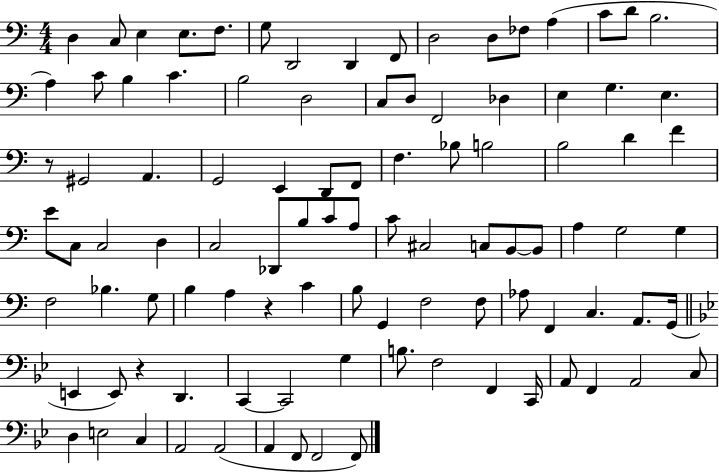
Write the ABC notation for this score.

X:1
T:
M:4/4
L:1/8
K:C clef=bass
D,2 C, E,2 E,3/2 F,3/2 | G, D,,4 D,,2 F,, | D,4 D, _F, (A,2 | C D B,6 |
A,2) C B,2 C3 | B,4 D,4 | C, D, F,,4 _D,2 | E,2 G,3 E,3 |
z ^G,,4 A,,3 | G,,4 E,,2 D,, F,, | F,3 _B, =B,4 | B,4 D2 F2 |
E C, C,4 D,2 | C,4 _D,, B, C A, | C ^C,4 =C, B,,- B,, | A,2 G,4 G,2 |
F,4 _B,3 G, | B,2 A,2 z2 C2 | B, G,,2 F,4 F, | _A, F,,2 C,3 =A,,3/2 (G,,/2 ||
K:Bb clef=bass
=E,,2 =E,,) z2 D,,3 | C,,2- C,,4 G,2 | =B,3/2 F,4 F,,2 C,,/2 | A,, F,,2 A,,4 C, |
D,2 =E,4 C,2 | A,,4 (A,,4 | A,,2 F,, F,,4 F,,) |]